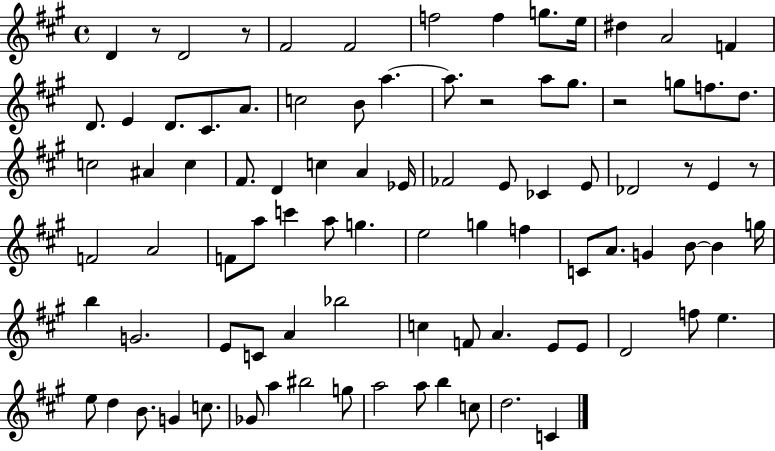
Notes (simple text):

D4/q R/e D4/h R/e F#4/h F#4/h F5/h F5/q G5/e. E5/s D#5/q A4/h F4/q D4/e. E4/q D4/e. C#4/e. A4/e. C5/h B4/e A5/q. A5/e. R/h A5/e G#5/e. R/h G5/e F5/e. D5/e. C5/h A#4/q C5/q F#4/e. D4/q C5/q A4/q Eb4/s Fb4/h E4/e Cb4/q E4/e Db4/h R/e E4/q R/e F4/h A4/h F4/e A5/e C6/q A5/e G5/q. E5/h G5/q F5/q C4/e A4/e. G4/q B4/e B4/q G5/s B5/q G4/h. E4/e C4/e A4/q Bb5/h C5/q F4/e A4/q. E4/e E4/e D4/h F5/e E5/q. E5/e D5/q B4/e. G4/q C5/e. Gb4/e A5/q B#5/h G5/e A5/h A5/e B5/q C5/e D5/h. C4/q